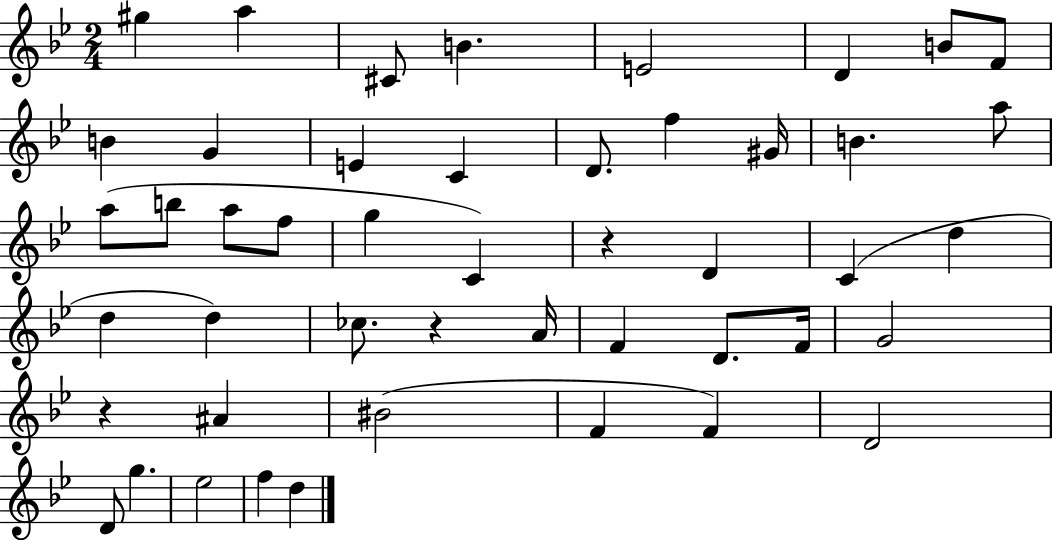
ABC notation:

X:1
T:
M:2/4
L:1/8
K:Bb
^g2 a2 | ^C =B3 | =E4 | D2 =B F |
=B2 G2 | =E2 C2 | D3/2 f2 ^G/2 | =B3 a |
(a =b a f | g2 C2) | z2 D2 | (C2 d2 |
d2 d2) | _c3/2 z2 A/2 | F2 D3/2 F/2 | G4 |
z2 ^A2 | (^B4 | F2 F2) | D4 |
D g3 | e4 | f2 d2 |]